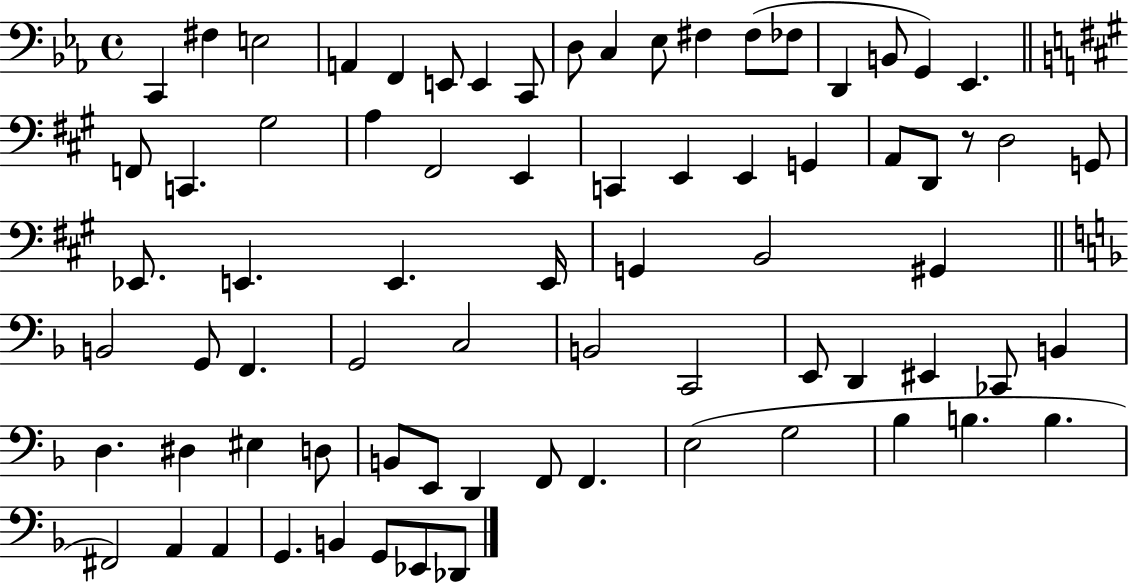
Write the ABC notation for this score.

X:1
T:
M:C
L:1/8
K:Eb clef=bass
C,,2 ^F,2 =E,4 | =A,,2 F,,2 =E,, =E,,2 C,, | D, C,2 E, ^F,2 (^F, _F, | D,,2 =B,, G,,2) E,,3 ||
K:A clef=bass
=F,, =C,,3 G,4 | A,2 F,,4 E,,2 | =C,,2 E,,2 E,,2 =G,,2 | A,, D,, z D,4 =G,, |
_E,,3/2 =E,,3 =E,,3 =E,,/2 | =G,,2 B,,4 ^G,,2 ||
K:F clef=bass
=B,,4 G,, F,,3 | G,,4 C,4 | =B,,4 C,,4 | E,, D,,2 ^E,,2 _C,, =B,,2 |
D,3 ^D,2 ^E,2 =D, | =B,, E,, D,,2 F,, F,,3 | (E,4 G,4 | B,2 =B,3 =B,3 |
^F,,4) A,,2 A,,2 | G,,3 =B,,2 G,, _E,, _D,, |]